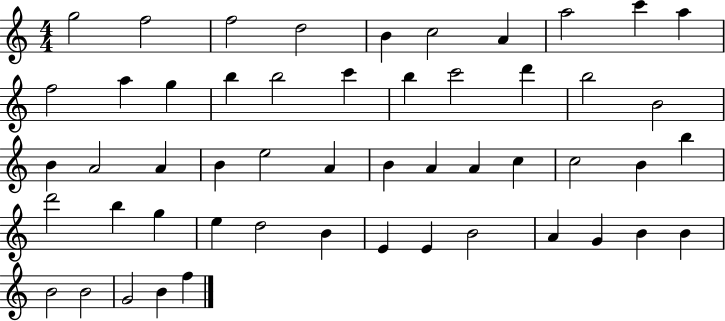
G5/h F5/h F5/h D5/h B4/q C5/h A4/q A5/h C6/q A5/q F5/h A5/q G5/q B5/q B5/h C6/q B5/q C6/h D6/q B5/h B4/h B4/q A4/h A4/q B4/q E5/h A4/q B4/q A4/q A4/q C5/q C5/h B4/q B5/q D6/h B5/q G5/q E5/q D5/h B4/q E4/q E4/q B4/h A4/q G4/q B4/q B4/q B4/h B4/h G4/h B4/q F5/q